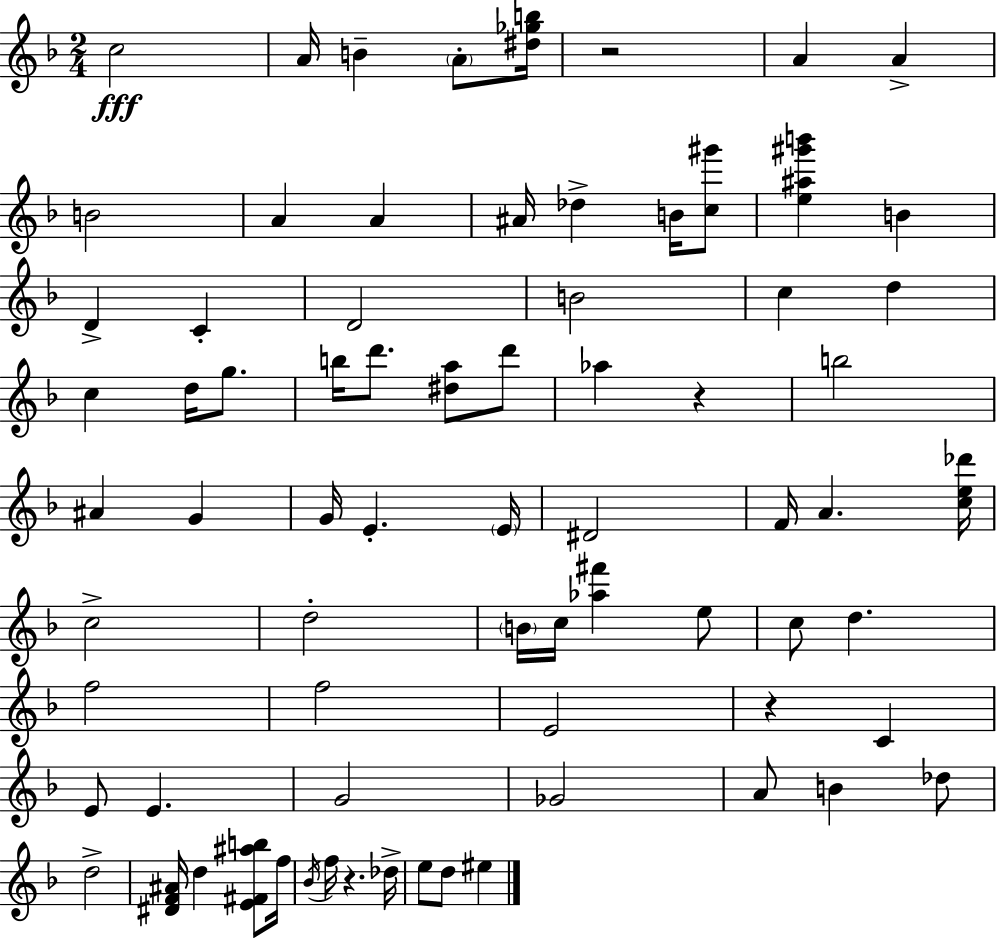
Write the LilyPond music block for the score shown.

{
  \clef treble
  \numericTimeSignature
  \time 2/4
  \key d \minor
  c''2\fff | a'16 b'4-- \parenthesize a'8-. <dis'' ges'' b''>16 | r2 | a'4 a'4-> | \break b'2 | a'4 a'4 | ais'16 des''4-> b'16 <c'' gis'''>8 | <e'' ais'' gis''' b'''>4 b'4 | \break d'4-> c'4-. | d'2 | b'2 | c''4 d''4 | \break c''4 d''16 g''8. | b''16 d'''8. <dis'' a''>8 d'''8 | aes''4 r4 | b''2 | \break ais'4 g'4 | g'16 e'4.-. \parenthesize e'16 | dis'2 | f'16 a'4. <c'' e'' des'''>16 | \break c''2-> | d''2-. | \parenthesize b'16 c''16 <aes'' fis'''>4 e''8 | c''8 d''4. | \break f''2 | f''2 | e'2 | r4 c'4 | \break e'8 e'4. | g'2 | ges'2 | a'8 b'4 des''8 | \break d''2-> | <dis' f' ais'>16 d''4 <e' fis' ais'' b''>8 f''16 | \acciaccatura { bes'16 } f''16 r4. des''16-> | e''8 d''8 eis''4 | \break \bar "|."
}